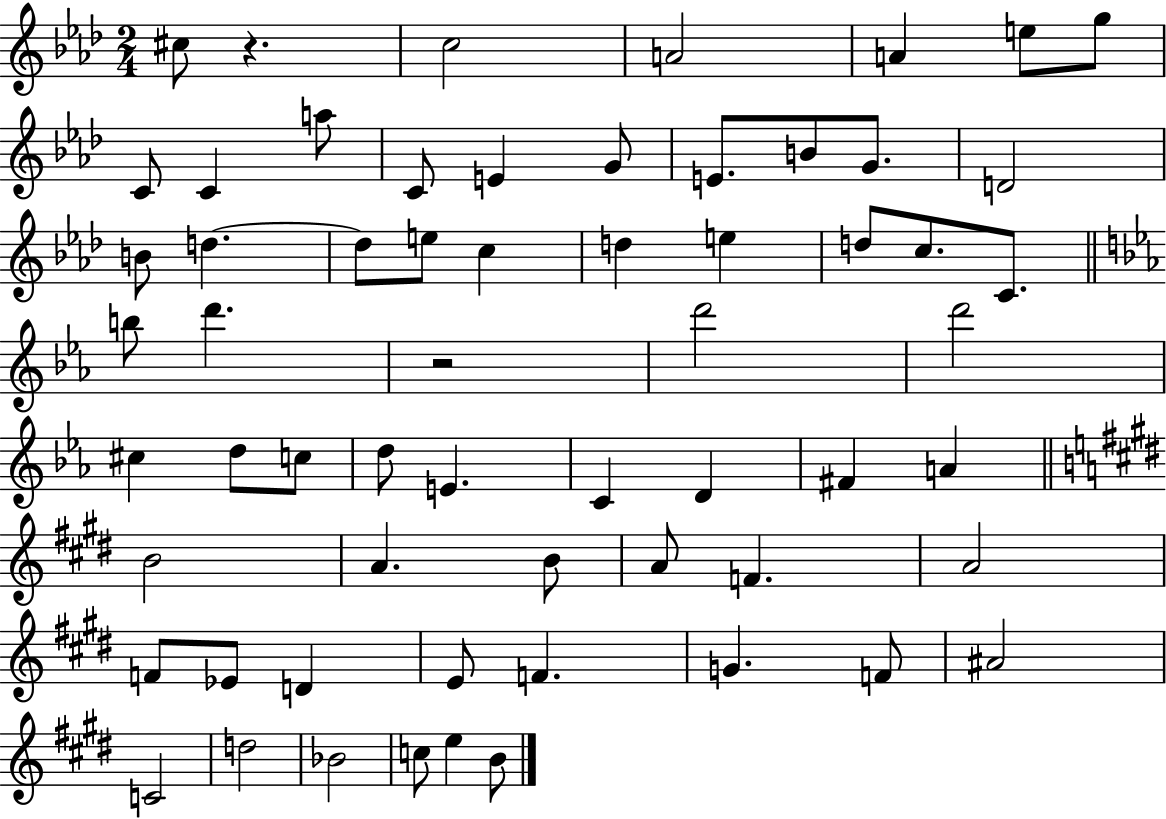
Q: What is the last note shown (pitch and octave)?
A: B4